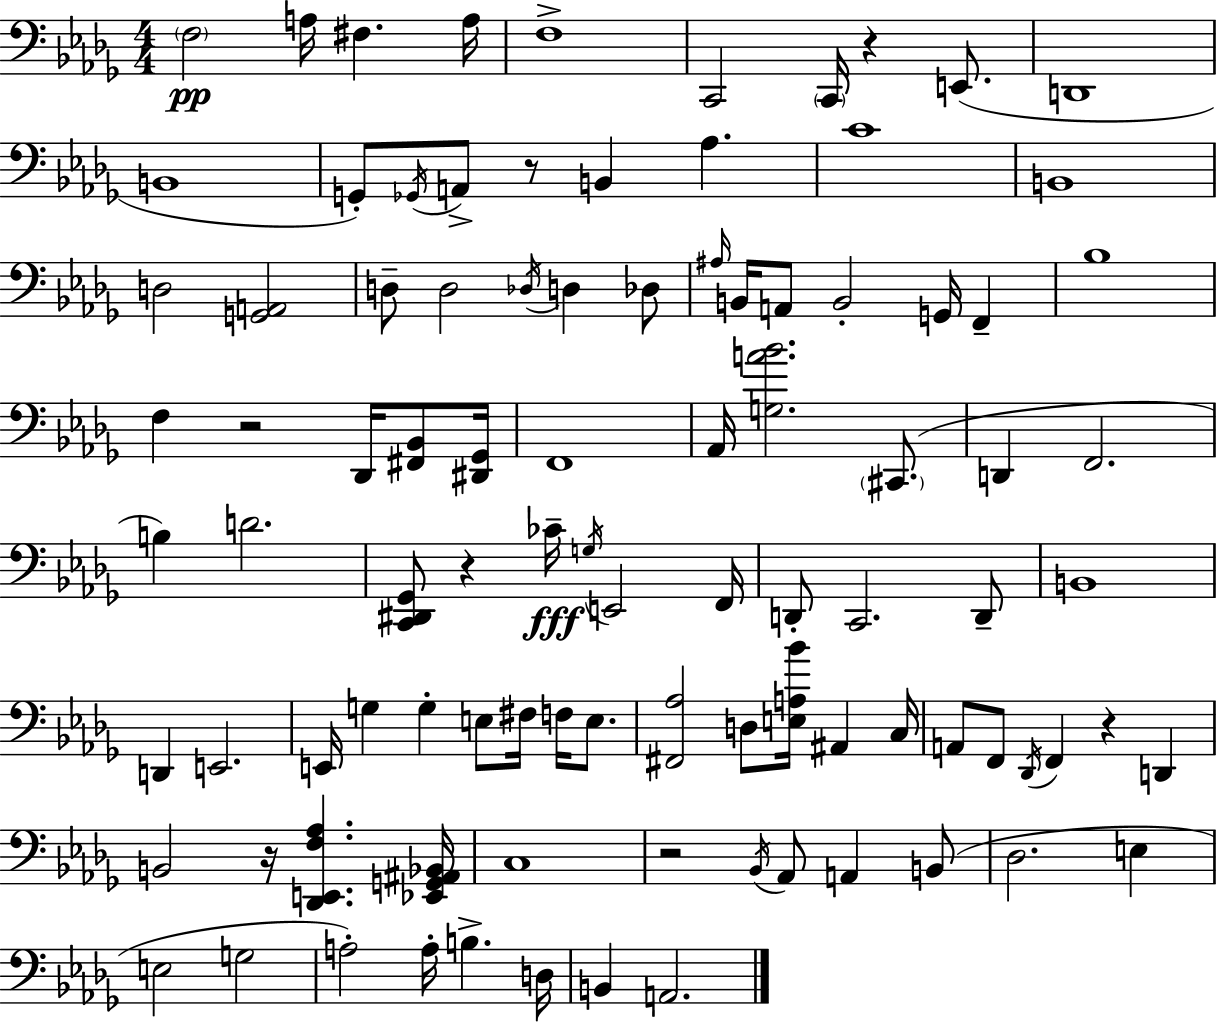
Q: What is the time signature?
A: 4/4